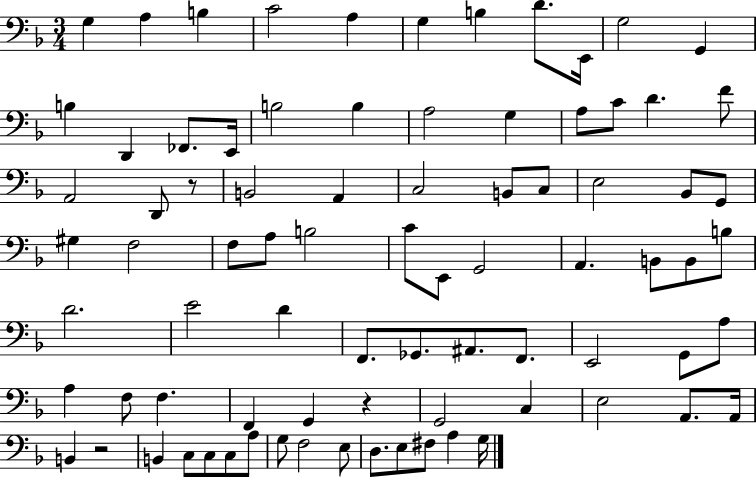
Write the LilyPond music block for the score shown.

{
  \clef bass
  \numericTimeSignature
  \time 3/4
  \key f \major
  g4 a4 b4 | c'2 a4 | g4 b4 d'8. e,16 | g2 g,4 | \break b4 d,4 fes,8. e,16 | b2 b4 | a2 g4 | a8 c'8 d'4. f'8 | \break a,2 d,8 r8 | b,2 a,4 | c2 b,8 c8 | e2 bes,8 g,8 | \break gis4 f2 | f8 a8 b2 | c'8 e,8 g,2 | a,4. b,8 b,8 b8 | \break d'2. | e'2 d'4 | f,8. ges,8. ais,8. f,8. | e,2 g,8 a8 | \break a4 f8 f4. | f,4 g,4 r4 | g,2 c4 | e2 a,8. a,16 | \break b,4 r2 | b,4 c8 c8 c8 a8 | g8 f2 e8 | d8. e8 fis8 a4 g16 | \break \bar "|."
}